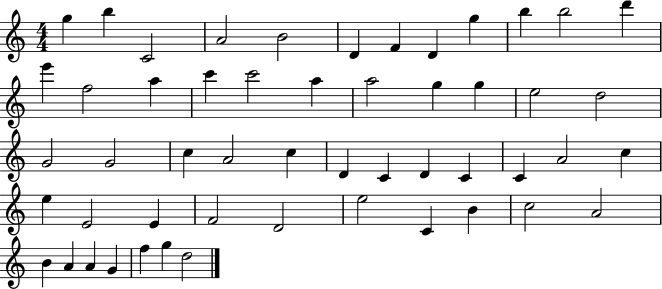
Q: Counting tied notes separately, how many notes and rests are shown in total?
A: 52